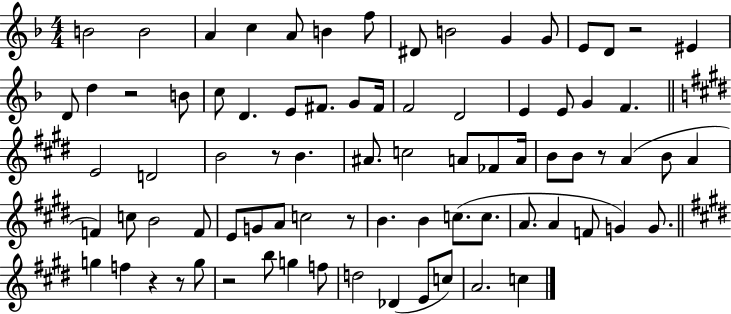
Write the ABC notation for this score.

X:1
T:
M:4/4
L:1/8
K:F
=B4 =B4 | A2 c2 A =B2 f | ^D =B4 G2 G | E D z4 ^E2 |
D d2 z4 =B | c D3 E ^F3/2 G ^F/2 | F4 D4 | E2 E G2 F3 ||
K:E
E4 =D4 | B4 z B3 | ^A3/2 =c4 =A _F =A/2 | B B z (A2 B A2 |
=F2) =c B4 =F | E =G A =c4 z | B3 B2 (=c3/2 =c3/2 | A3/2 A2 =F =G2) =G3/2 ||
K:E
=g2 =f2 z2 z =g | z4 b =g2 =f | =d4 (_D2 E =c) | A6 =c2 |]